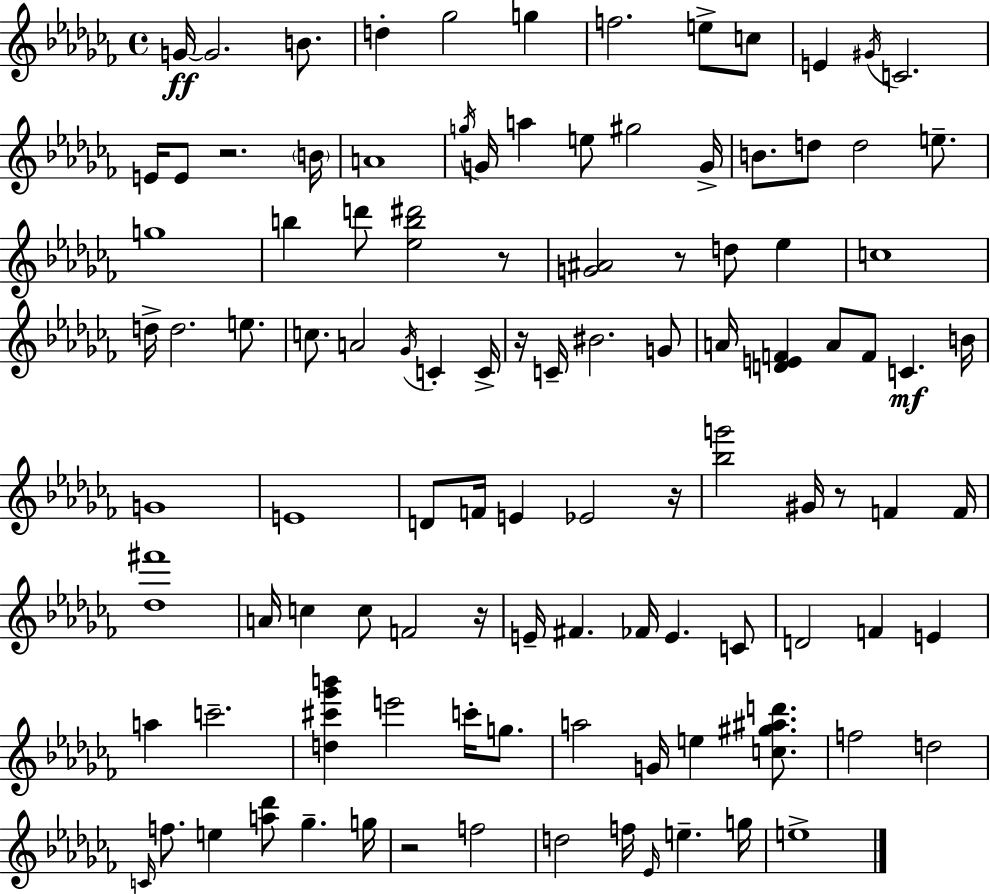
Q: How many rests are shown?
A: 8